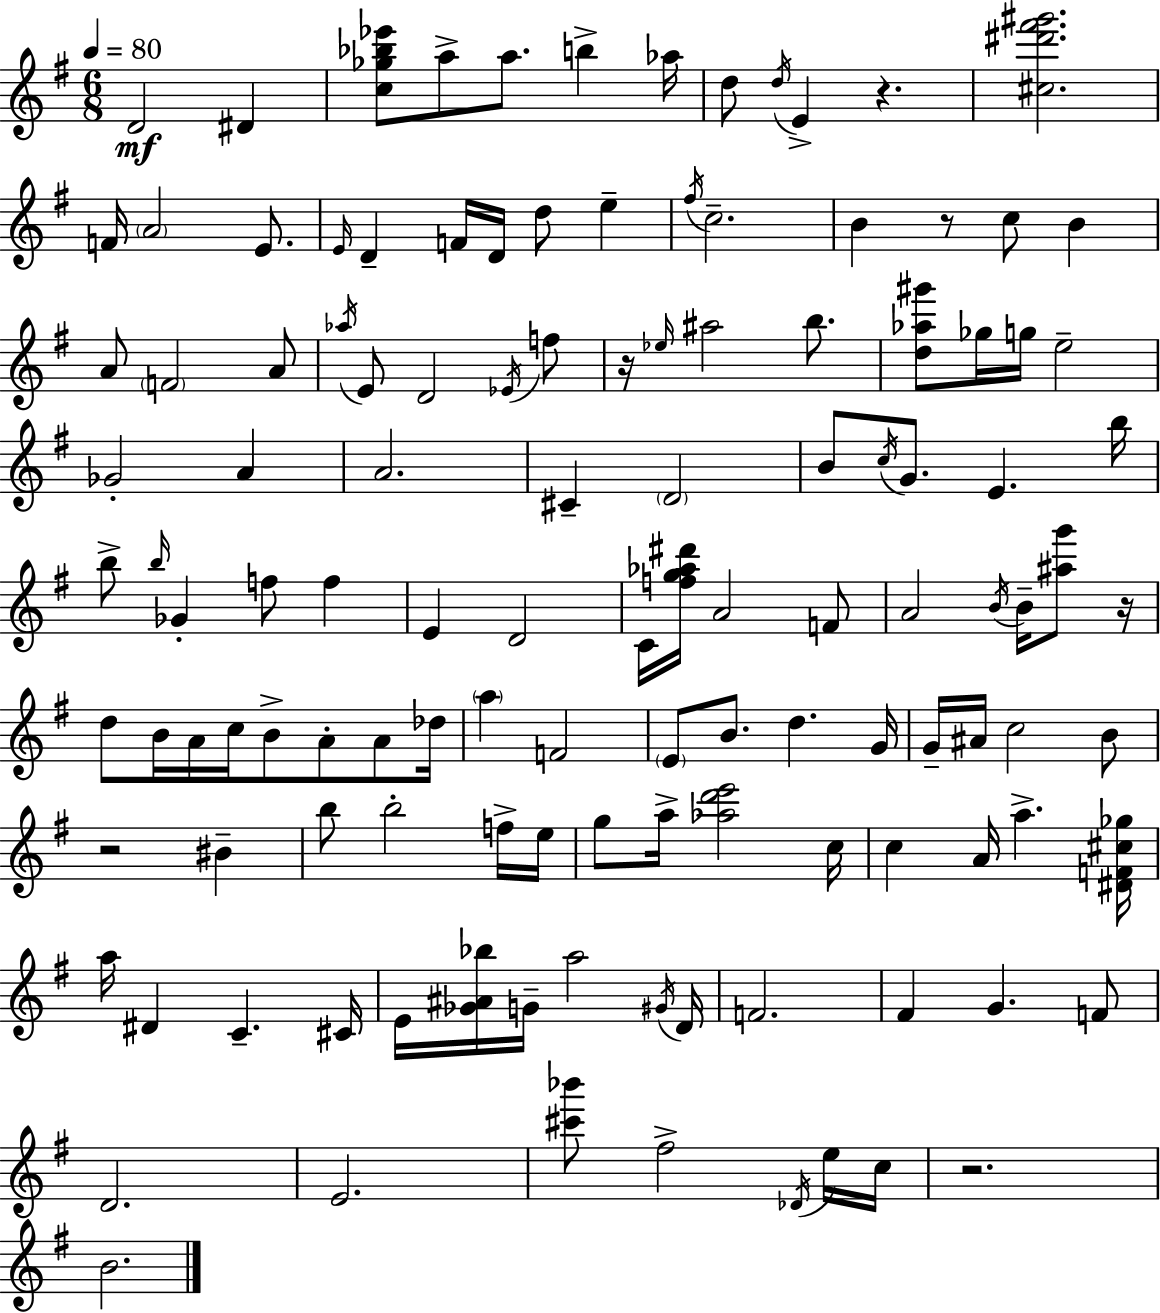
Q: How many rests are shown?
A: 6